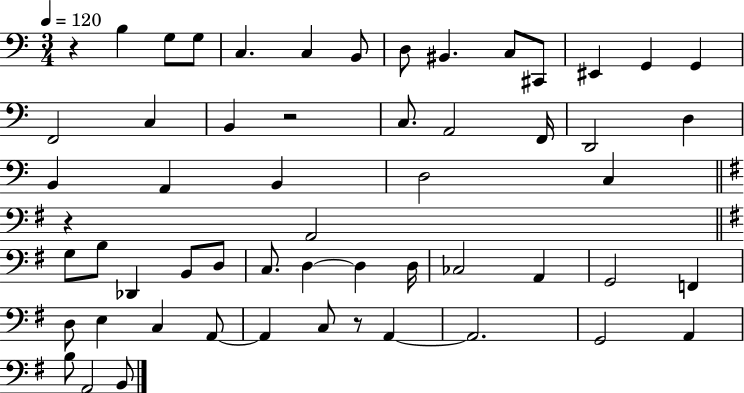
X:1
T:
M:3/4
L:1/8
Q:1/4=120
K:C clef=bass
z2 B,2 G, G, | C,3 C,2 B,, | D, ^B,,3 C, ^C,, | ^E,,2 G,,2 G,,2 |
F,,4 C,2 | B,,2 z4 | C,3/2 A,,4 F,,/2 | D,,4 D,2 |
B,,2 A,,2 B,,2 | D,4 C,2 ||
K:G clef=bass
z2 A,,4 ||
K:G clef=bass
G, B, _D,,2 B,, =D, | C,3/2 D,2- D,2 D,/2 | _C,4 A,,2 | G,,4 =F,,2 |
D, E,2 C,2 A,,- | A,,2 C, z A,,2- | A,,6 | G,,4 A,,2 |
B, A,,4 B,, |]